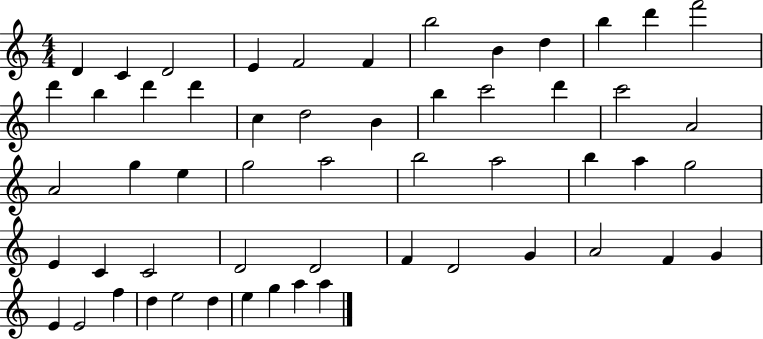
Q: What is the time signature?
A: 4/4